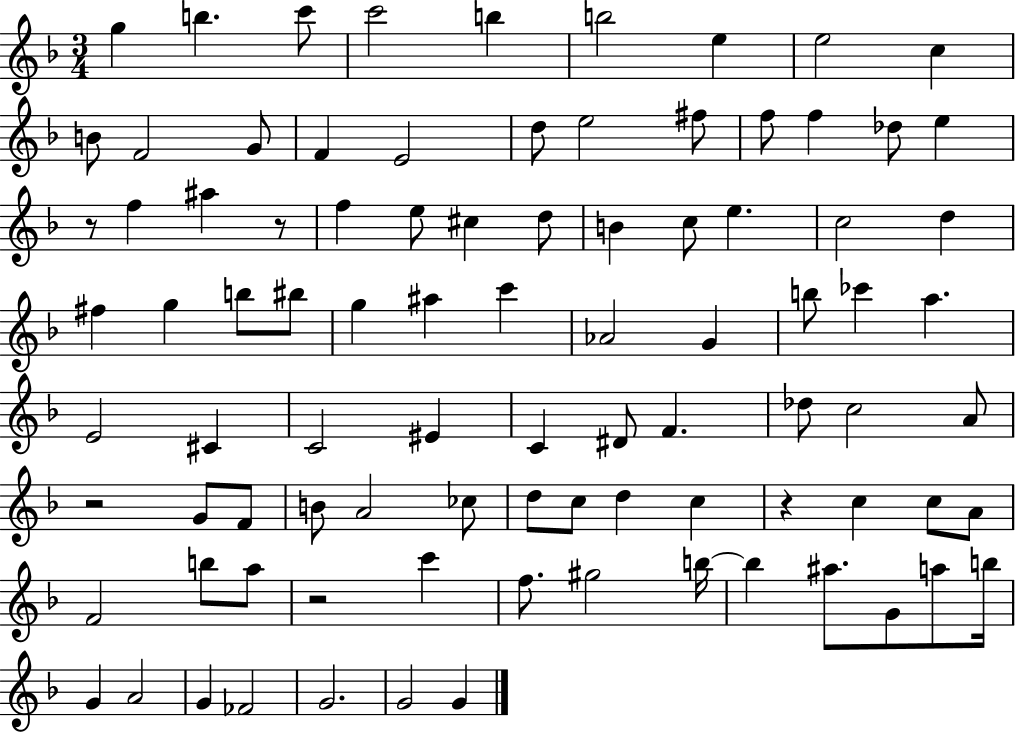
{
  \clef treble
  \numericTimeSignature
  \time 3/4
  \key f \major
  g''4 b''4. c'''8 | c'''2 b''4 | b''2 e''4 | e''2 c''4 | \break b'8 f'2 g'8 | f'4 e'2 | d''8 e''2 fis''8 | f''8 f''4 des''8 e''4 | \break r8 f''4 ais''4 r8 | f''4 e''8 cis''4 d''8 | b'4 c''8 e''4. | c''2 d''4 | \break fis''4 g''4 b''8 bis''8 | g''4 ais''4 c'''4 | aes'2 g'4 | b''8 ces'''4 a''4. | \break e'2 cis'4 | c'2 eis'4 | c'4 dis'8 f'4. | des''8 c''2 a'8 | \break r2 g'8 f'8 | b'8 a'2 ces''8 | d''8 c''8 d''4 c''4 | r4 c''4 c''8 a'8 | \break f'2 b''8 a''8 | r2 c'''4 | f''8. gis''2 b''16~ | b''4 ais''8. g'8 a''8 b''16 | \break g'4 a'2 | g'4 fes'2 | g'2. | g'2 g'4 | \break \bar "|."
}